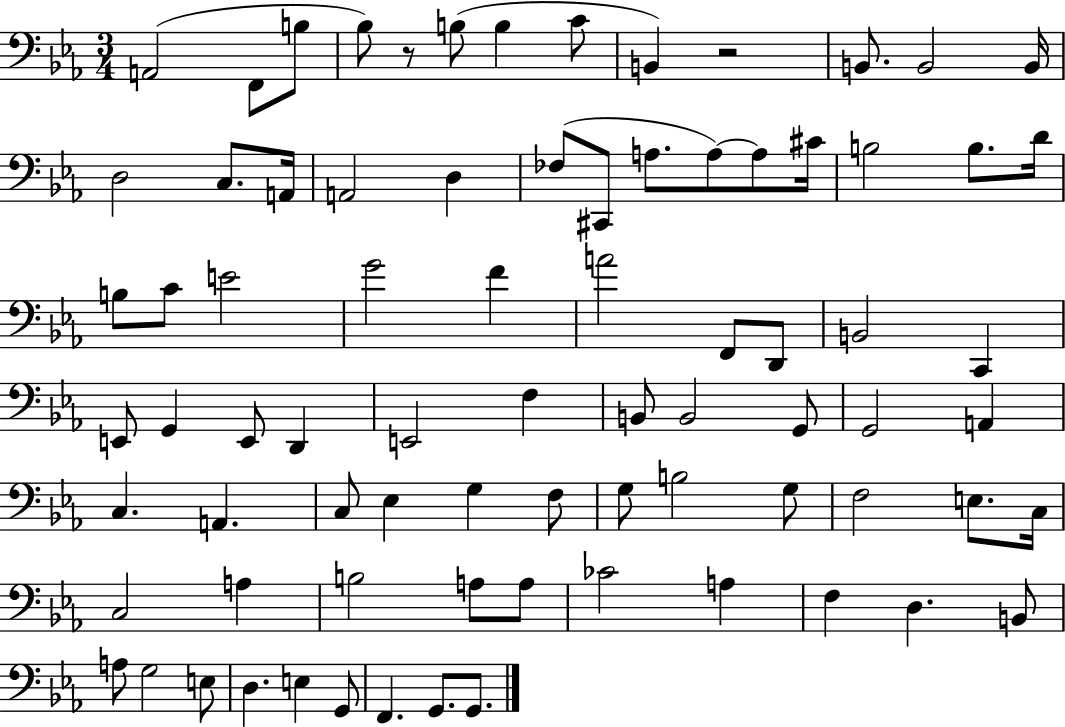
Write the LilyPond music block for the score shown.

{
  \clef bass
  \numericTimeSignature
  \time 3/4
  \key ees \major
  a,2( f,8 b8 | bes8) r8 b8( b4 c'8 | b,4) r2 | b,8. b,2 b,16 | \break d2 c8. a,16 | a,2 d4 | fes8( cis,8 a8. a8~) a8 cis'16 | b2 b8. d'16 | \break b8 c'8 e'2 | g'2 f'4 | a'2 f,8 d,8 | b,2 c,4 | \break e,8 g,4 e,8 d,4 | e,2 f4 | b,8 b,2 g,8 | g,2 a,4 | \break c4. a,4. | c8 ees4 g4 f8 | g8 b2 g8 | f2 e8. c16 | \break c2 a4 | b2 a8 a8 | ces'2 a4 | f4 d4. b,8 | \break a8 g2 e8 | d4. e4 g,8 | f,4. g,8. g,8. | \bar "|."
}